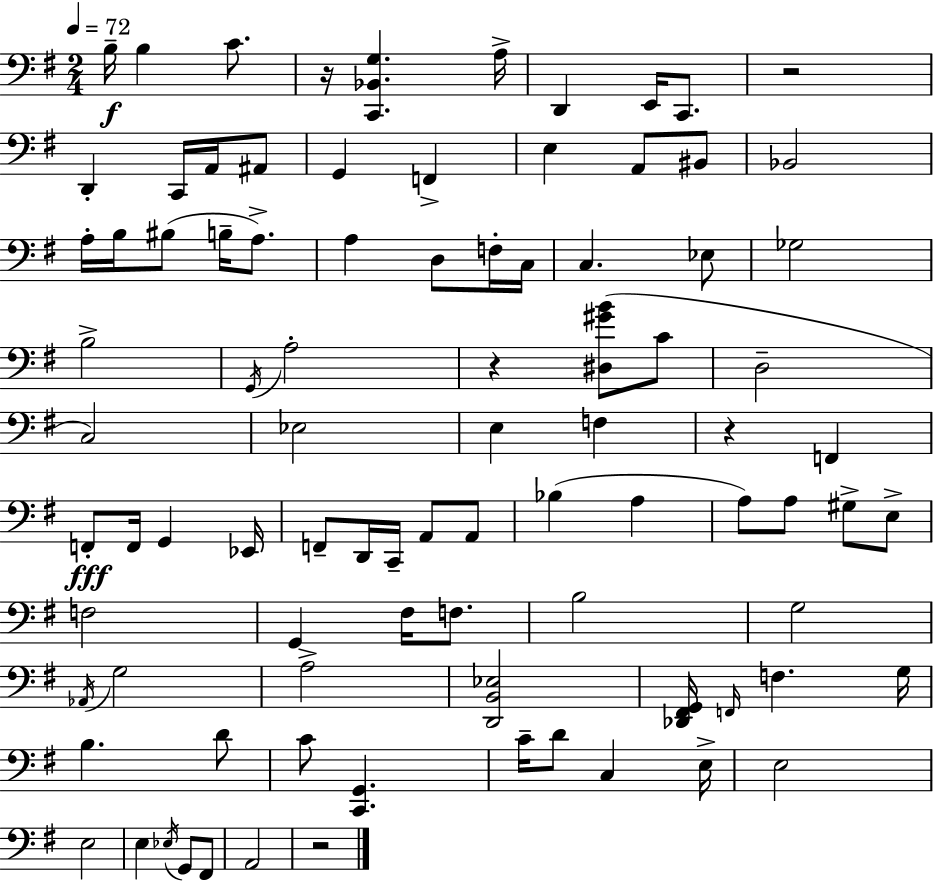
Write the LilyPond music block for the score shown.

{
  \clef bass
  \numericTimeSignature
  \time 2/4
  \key g \major
  \tempo 4 = 72
  b16--\f b4 c'8. | r16 <c, bes, g>4. a16-> | d,4 e,16 c,8. | r2 | \break d,4-. c,16 a,16 ais,8 | g,4 f,4-> | e4 a,8 bis,8 | bes,2 | \break a16-. b16 bis8( b16-- a8.->) | a4 d8 f16-. c16 | c4. ees8 | ges2 | \break b2-> | \acciaccatura { g,16 } a2-. | r4 <dis gis' b'>8( c'8 | d2-- | \break c2) | ees2 | e4 f4 | r4 f,4 | \break f,8-.\fff f,16 g,4 ees,16 | f,8-- d,16 c,16-- a,8 a,8 | bes4( a4 | a8) a8 gis8-> e8-> | \break f2 | g,4 fis16 f8. | b2 | g2 | \break \acciaccatura { aes,16 } g2 | a2-> | <d, b, ees>2 | <des, fis, g,>16 \grace { f,16 } f4. g16 | \break b4. d'8 | c'8 <c, g,>4. | c'16-- d'8 c4 e16-> | e2 | \break e2 | e4 \acciaccatura { ees16 } g,8 fis,8 | a,2 | r2 | \break \bar "|."
}